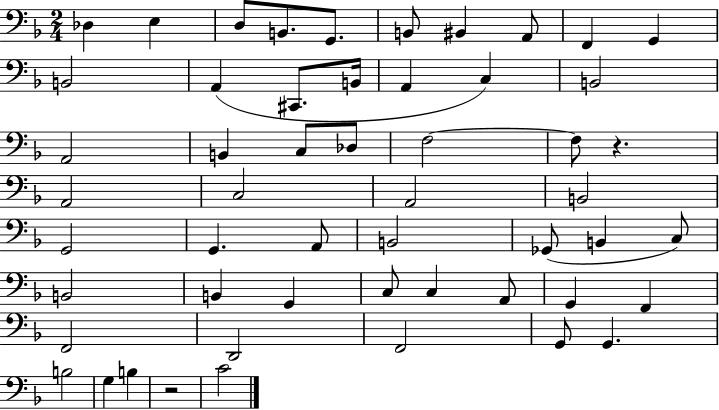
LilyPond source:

{
  \clef bass
  \numericTimeSignature
  \time 2/4
  \key f \major
  des4 e4 | d8 b,8. g,8. | b,8 bis,4 a,8 | f,4 g,4 | \break b,2 | a,4( cis,8. b,16 | a,4 c4) | b,2 | \break a,2 | b,4 c8 des8 | f2~ | f8 r4. | \break a,2 | c2 | a,2 | b,2 | \break g,2 | g,4. a,8 | b,2 | ges,8( b,4 c8) | \break b,2 | b,4 g,4 | c8 c4 a,8 | g,4 f,4 | \break f,2 | d,2 | f,2 | g,8 g,4. | \break b2 | g4 b4 | r2 | c'2 | \break \bar "|."
}